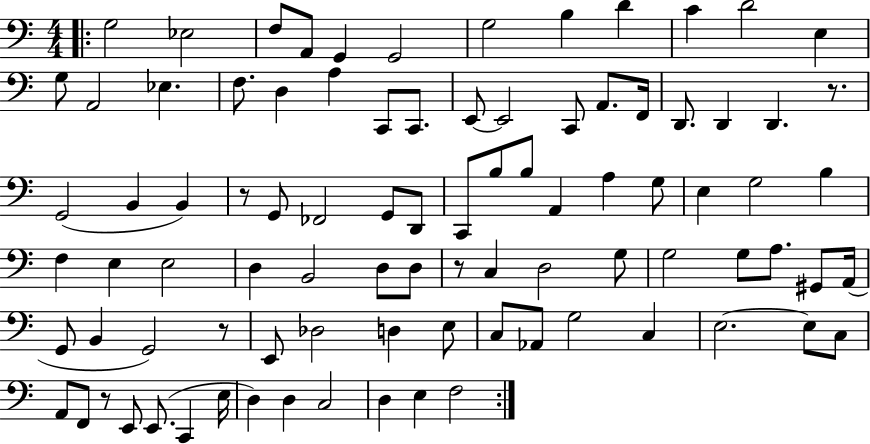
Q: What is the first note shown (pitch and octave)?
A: G3